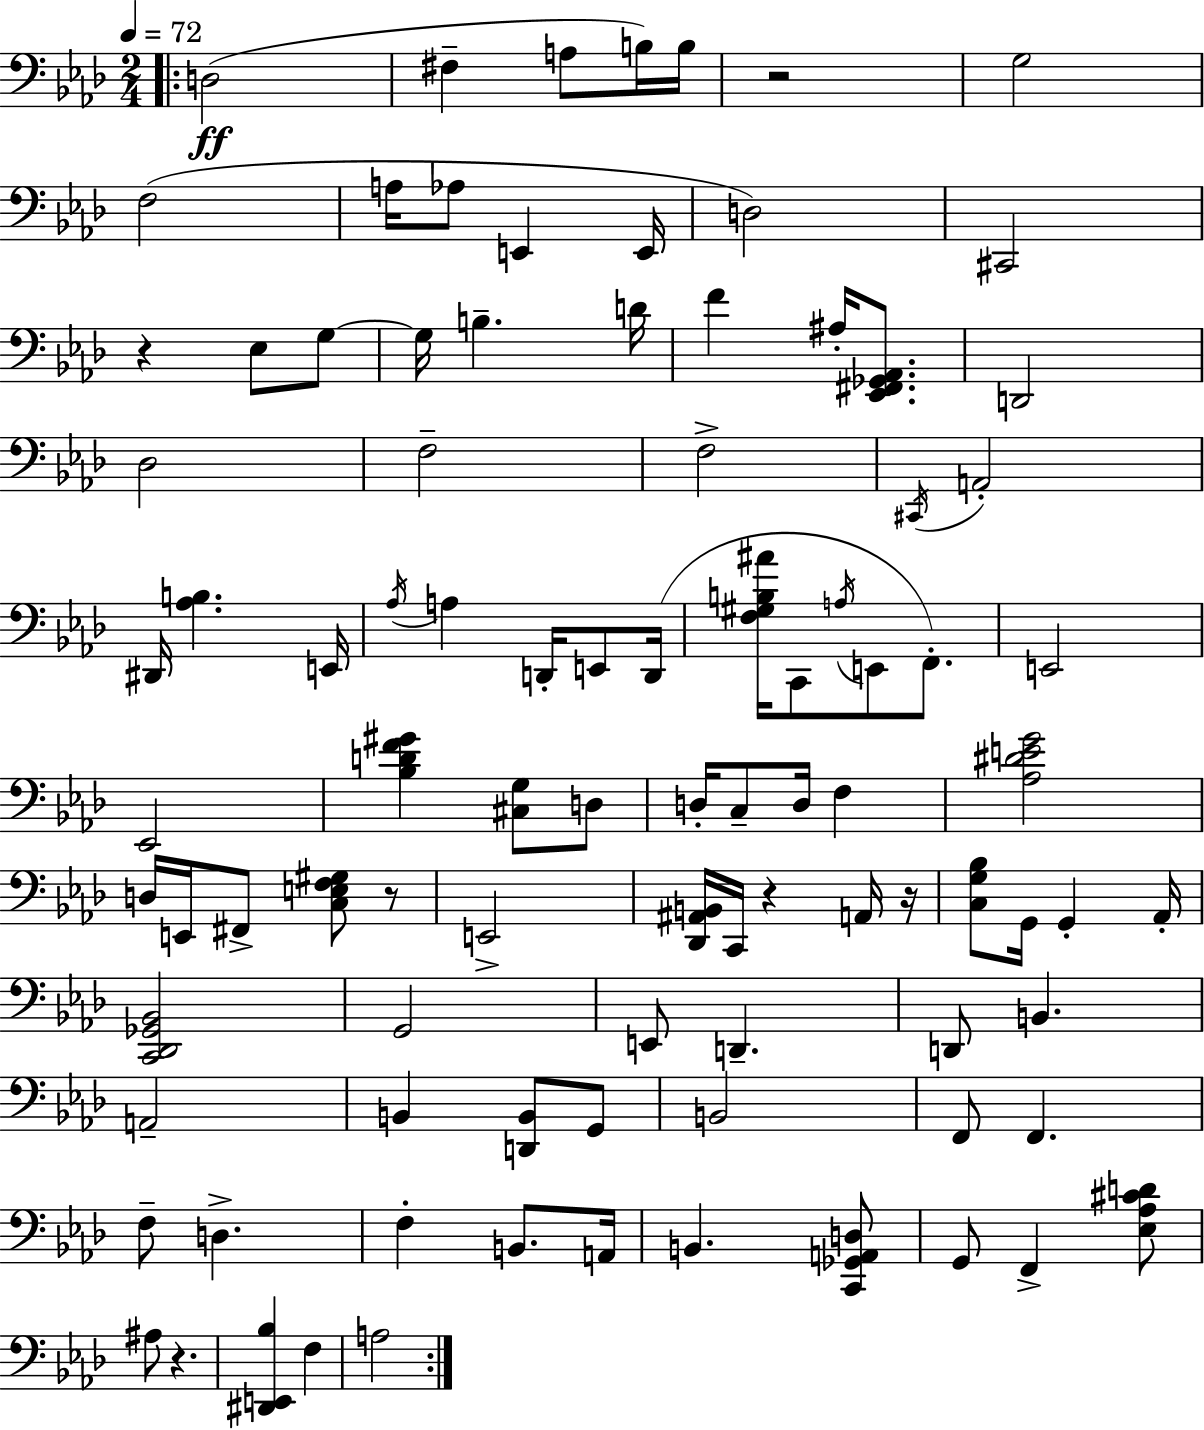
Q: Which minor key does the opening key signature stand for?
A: F minor